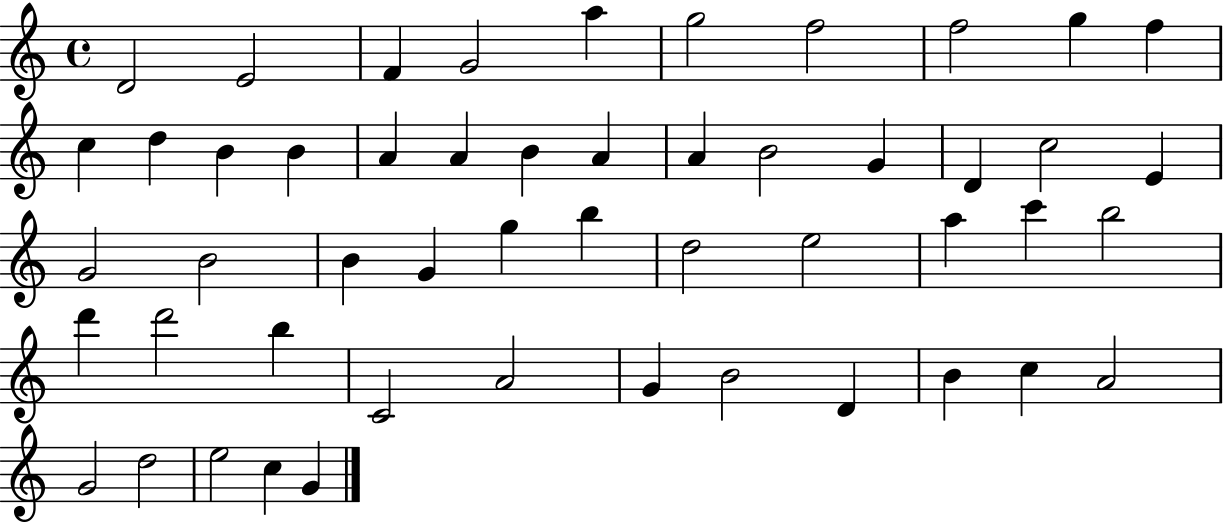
D4/h E4/h F4/q G4/h A5/q G5/h F5/h F5/h G5/q F5/q C5/q D5/q B4/q B4/q A4/q A4/q B4/q A4/q A4/q B4/h G4/q D4/q C5/h E4/q G4/h B4/h B4/q G4/q G5/q B5/q D5/h E5/h A5/q C6/q B5/h D6/q D6/h B5/q C4/h A4/h G4/q B4/h D4/q B4/q C5/q A4/h G4/h D5/h E5/h C5/q G4/q